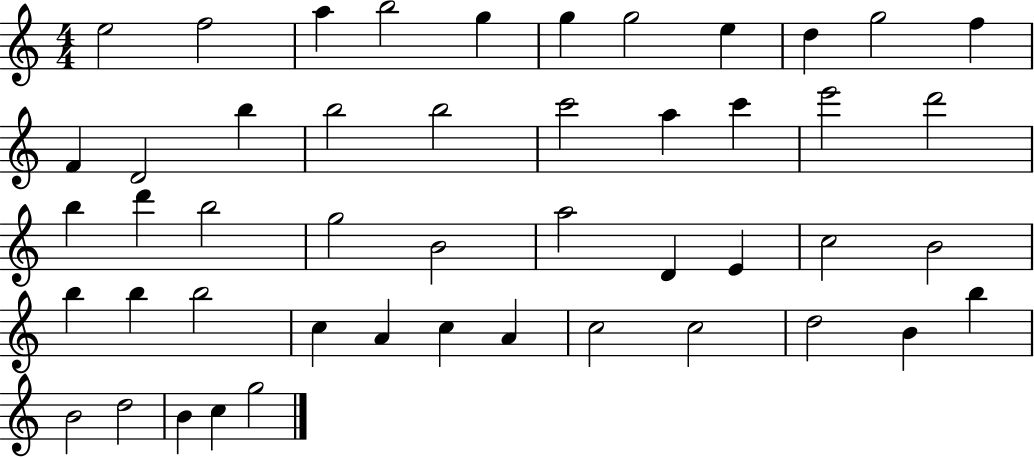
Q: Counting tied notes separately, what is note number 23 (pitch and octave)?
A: D6